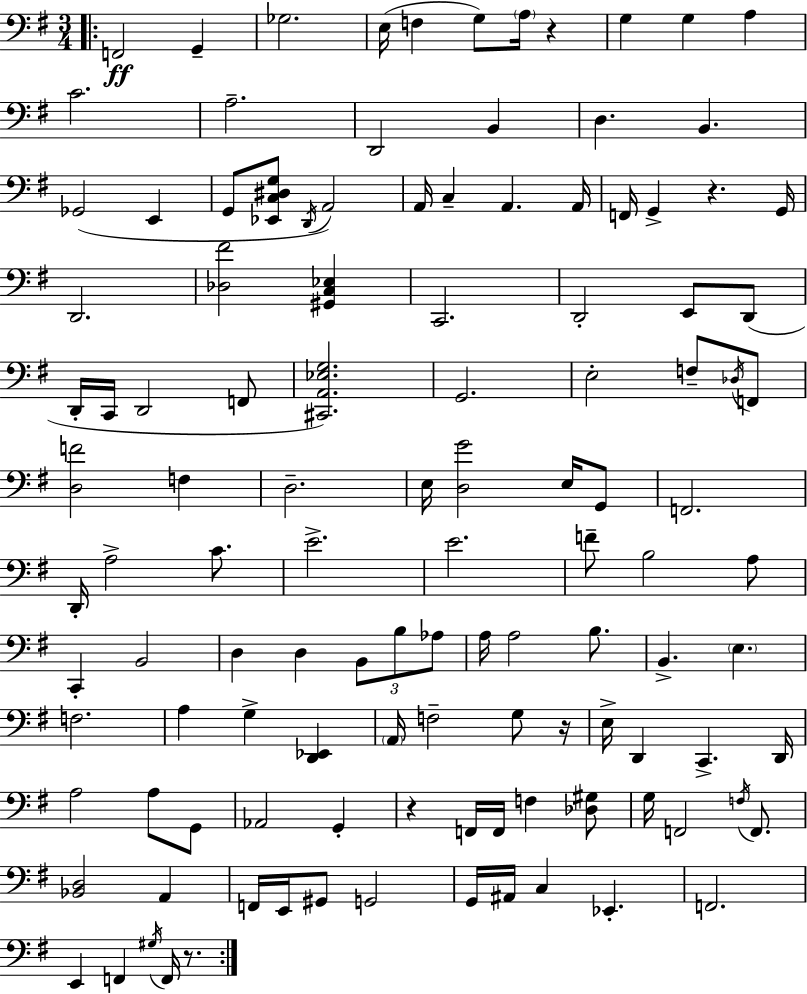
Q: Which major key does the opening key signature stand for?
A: G major